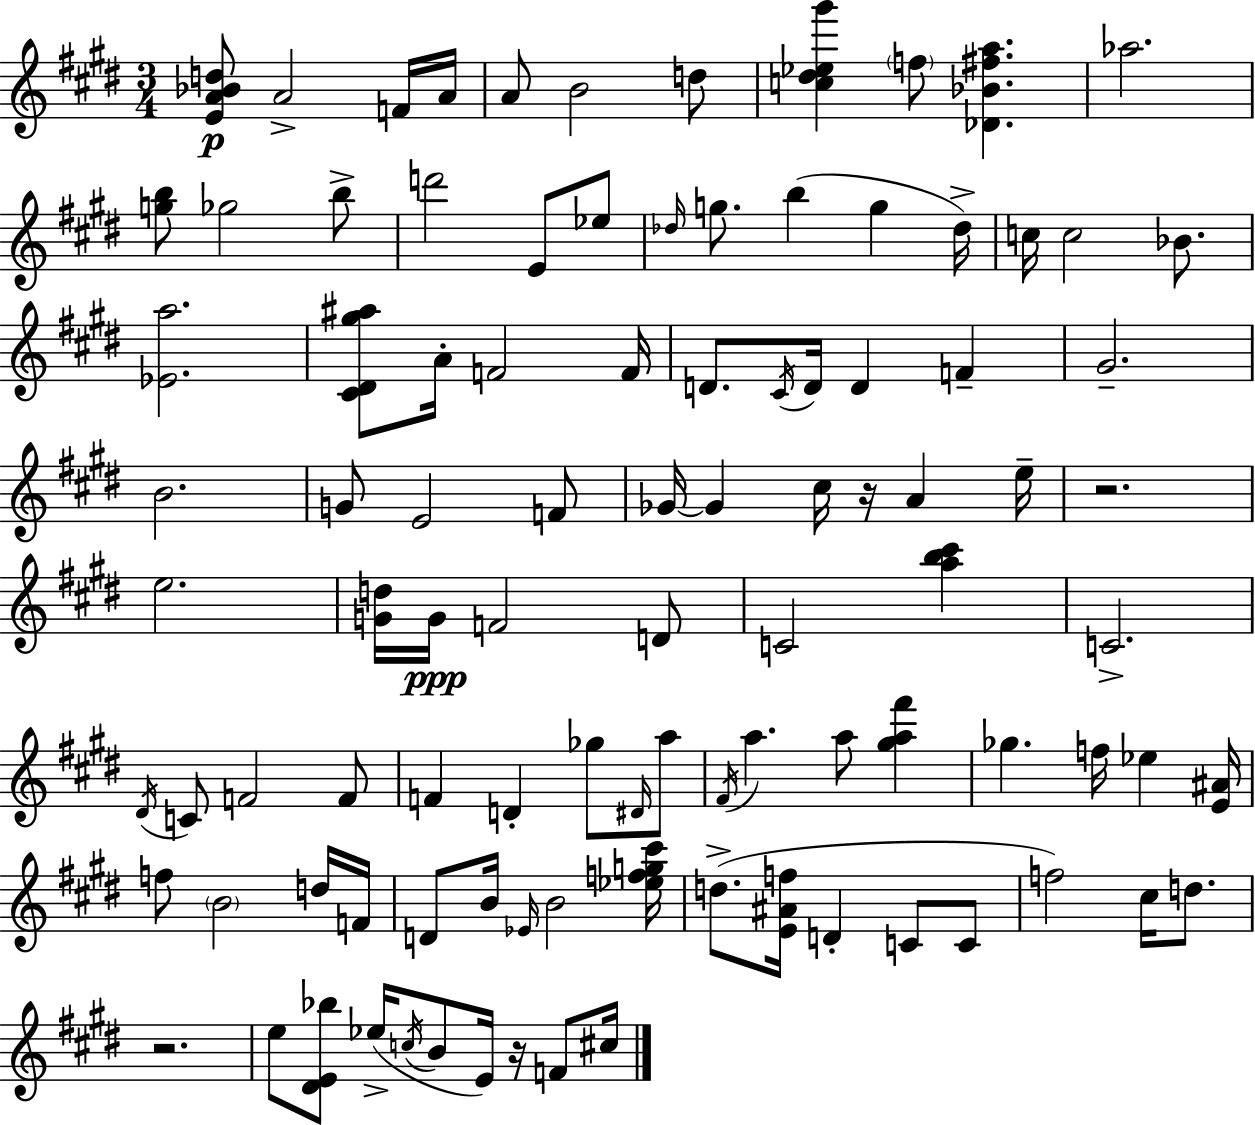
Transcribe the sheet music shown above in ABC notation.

X:1
T:
M:3/4
L:1/8
K:E
!p![EA_B=d] !accent!A4 =F/2 A/2 | A B4 =d | [=cd_eg']2 =f [_D_B^fa]3 | _a6 |
[=gb] _g4 !accent!b | =d'4 E _e | {_d/2} =g3/2 (b2 =g2 !accent!_d/2) | =c/2 =c4 _B3/2 |
[_Ea]6 | [CDg^a] .=A/2 =F4 =F/2 | =D3/2 {/C/2} =D/2 =D2 !tenuto!=F2 | !tenuto!G6 |
B6 | =G E4 =F | _G/2- _G2 c/2 z/2 A2 !tenuto!e/2 | z6 |
e6 | [=G=d]/2 !ppp!=G/2 =F4 =D | =C4 [ab^c']2 | !accent!=C6 |
{/D/2} =C =F4 =F | =F2 .=D2 _g {^D/2} a | {/F/2} a3 a [gaf']2 | _g3 =f/2 _e2 [=E^A]/2 |
=f B4 =d/2 =F/2 | =D B/2 {_E/2} B4 [_e=f=gc']/2 | (!accent!=d3/2 [E^A=f]/2 .=D2 =C =C | =f4) c/2 =d3/2 |
z6 | e [DE_b] (!accent!_e/2 {/=c/2} =B =E/2) z/2 =F ^c/2 |]